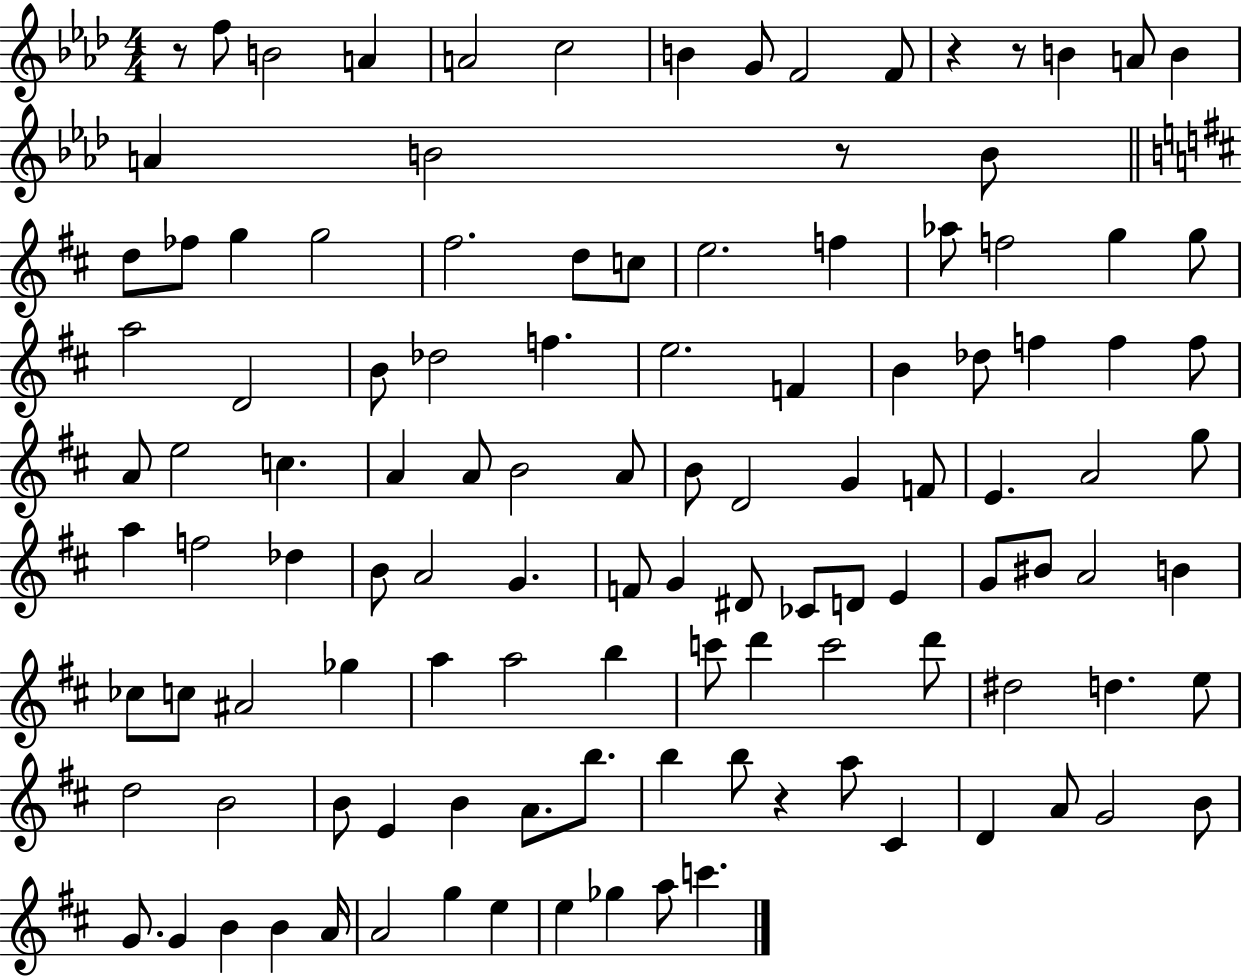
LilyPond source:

{
  \clef treble
  \numericTimeSignature
  \time 4/4
  \key aes \major
  r8 f''8 b'2 a'4 | a'2 c''2 | b'4 g'8 f'2 f'8 | r4 r8 b'4 a'8 b'4 | \break a'4 b'2 r8 b'8 | \bar "||" \break \key b \minor d''8 fes''8 g''4 g''2 | fis''2. d''8 c''8 | e''2. f''4 | aes''8 f''2 g''4 g''8 | \break a''2 d'2 | b'8 des''2 f''4. | e''2. f'4 | b'4 des''8 f''4 f''4 f''8 | \break a'8 e''2 c''4. | a'4 a'8 b'2 a'8 | b'8 d'2 g'4 f'8 | e'4. a'2 g''8 | \break a''4 f''2 des''4 | b'8 a'2 g'4. | f'8 g'4 dis'8 ces'8 d'8 e'4 | g'8 bis'8 a'2 b'4 | \break ces''8 c''8 ais'2 ges''4 | a''4 a''2 b''4 | c'''8 d'''4 c'''2 d'''8 | dis''2 d''4. e''8 | \break d''2 b'2 | b'8 e'4 b'4 a'8. b''8. | b''4 b''8 r4 a''8 cis'4 | d'4 a'8 g'2 b'8 | \break g'8. g'4 b'4 b'4 a'16 | a'2 g''4 e''4 | e''4 ges''4 a''8 c'''4. | \bar "|."
}